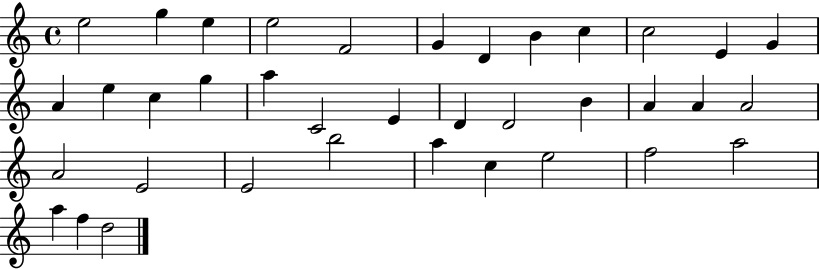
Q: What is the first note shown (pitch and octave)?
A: E5